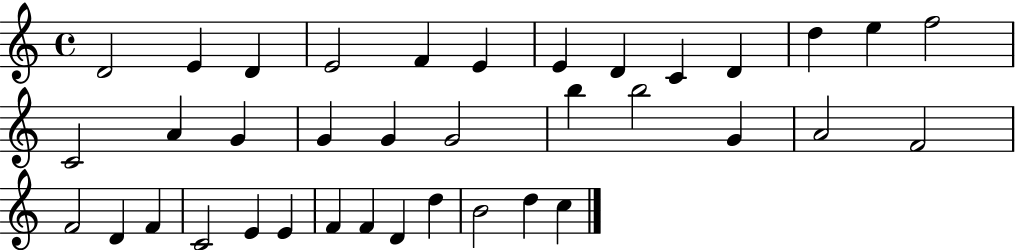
D4/h E4/q D4/q E4/h F4/q E4/q E4/q D4/q C4/q D4/q D5/q E5/q F5/h C4/h A4/q G4/q G4/q G4/q G4/h B5/q B5/h G4/q A4/h F4/h F4/h D4/q F4/q C4/h E4/q E4/q F4/q F4/q D4/q D5/q B4/h D5/q C5/q